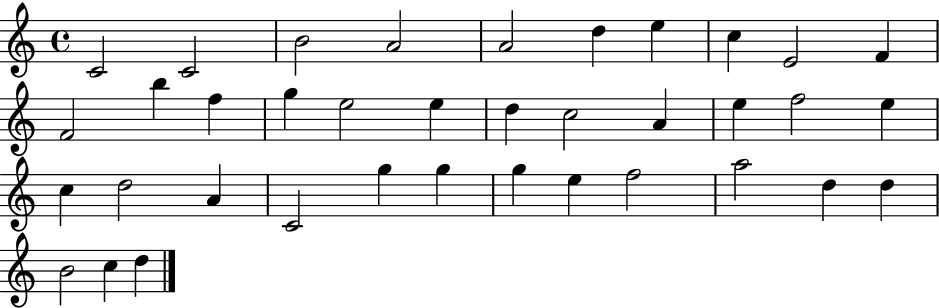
C4/h C4/h B4/h A4/h A4/h D5/q E5/q C5/q E4/h F4/q F4/h B5/q F5/q G5/q E5/h E5/q D5/q C5/h A4/q E5/q F5/h E5/q C5/q D5/h A4/q C4/h G5/q G5/q G5/q E5/q F5/h A5/h D5/q D5/q B4/h C5/q D5/q